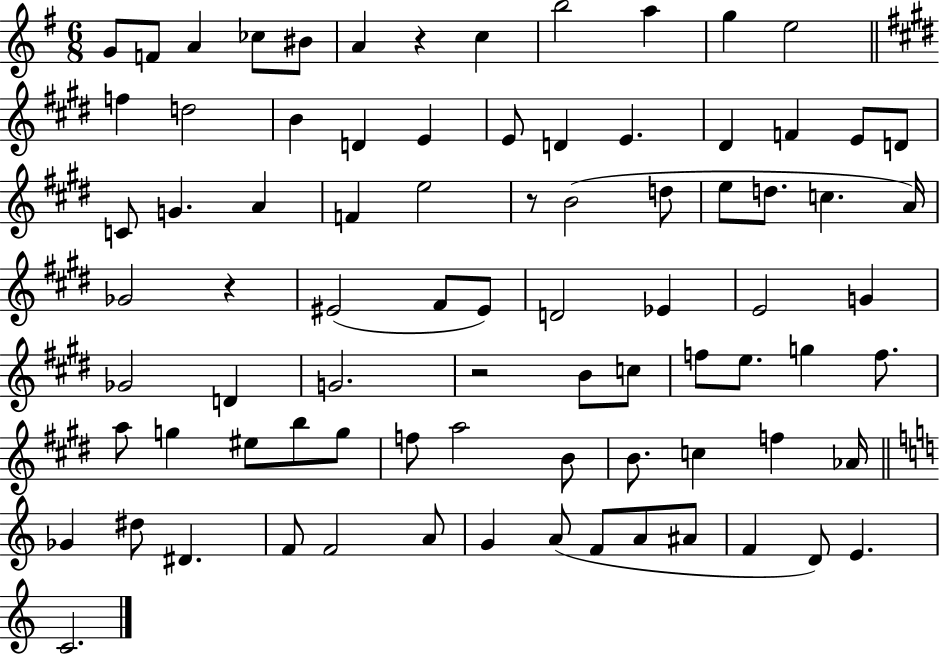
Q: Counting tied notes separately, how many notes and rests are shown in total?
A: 82